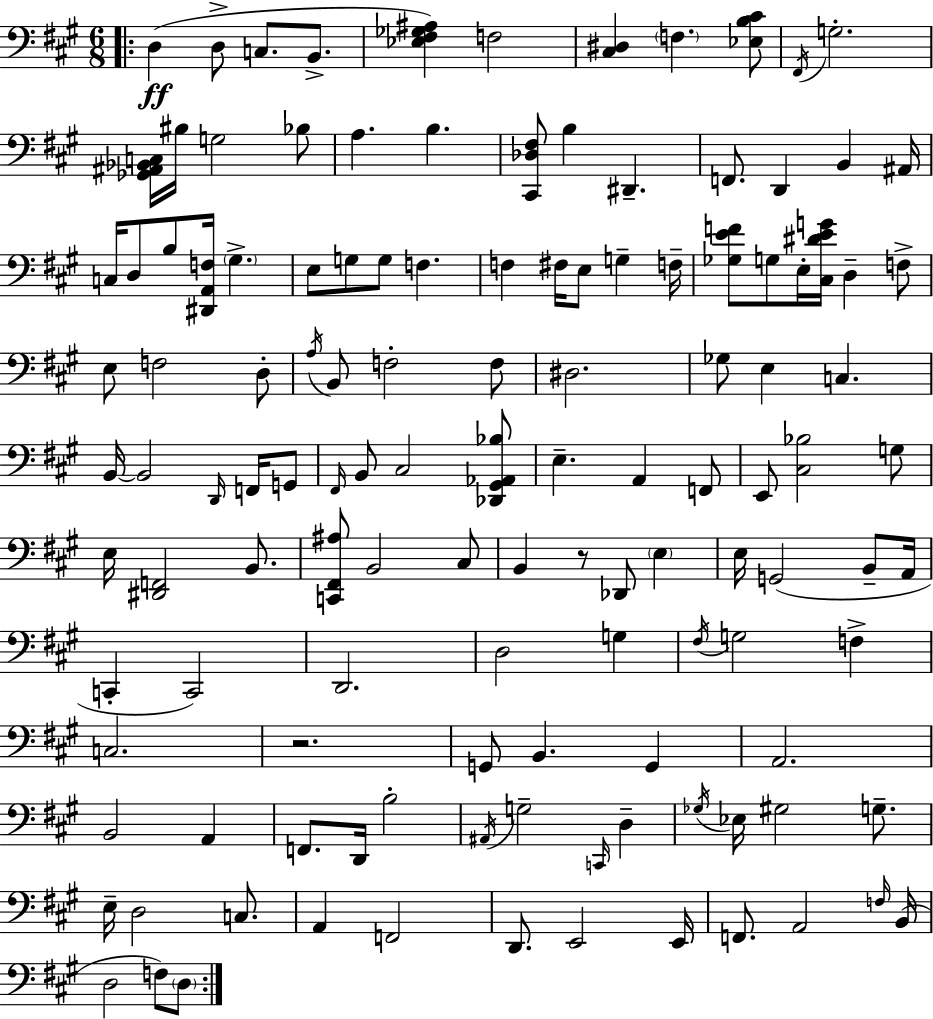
X:1
T:
M:6/8
L:1/8
K:A clef=bass
|: (!ff!D,2 !accent!D, =C,3/2 !accent!B,,3/2 | [_E,F,_G,^A,]2) =F,4 | [C,^D,]2 =F,3 [_E,B,C] | {/F,,/2} .=G,6 |
[_G,,^A,,_B,,=C,]/2 ^B,/2 =G,4 _B, | A,3 B,3 | [C,,_D,F,] B,2 !tenuto!^D,,3 | =F,,3/2 D,,2 B,,2 ^A,,/2 |
=C,/2 D, B, [^D,,A,,=F,]/2 !accent!G,3 | E, =G, =G, =F,3 | =F,2 ^F,/2 E, !tenuto!=G,2 !tenuto!=F,/2 | [_G,E=F] =G, .E,/2 [C,^DE=G]/2 !tenuto!=D,2 !accent!=F, |
E, =F,4 .D, | {/A,/2} B,, .=F,4 =F, | ^D,6 | _G, E,2 =C,3 |
B,,/2- B,,4 {D,,/2} =F,,/2 =G,, | {F,,/2} B,, C,4 [_D,,G,,_A,,_B,] | !tenuto!E,3 A,,2 =F,, | E,, [C,_B,]4 =G, |
E,/2 [^D,,=F,,]4 B,,3/2 | [=C,,F,,^A,] B,,4 ^C, | B,,2 z _D,, E,2 | E,/2 (=G,,4 !tenuto!B,, A,,/2 |
.=C,,2 =C,,4) | D,,6 | D,4 =G,2 | {/F,/2} =G,4 !accent!=F,2 |
=C,6 | z6 | =G,, B,,3 =G,,2 | A,,6 |
B,,4 A,,2 | =F,,3/2 D,,/2 .B,4 | {/^A,,/2} !tenuto!=G,4 {=C,,/2} !tenuto!D,2 | {/_G,/2} _E,/2 ^G,4 !tenuto!=G,3/2 |
!tenuto!E,/2 D,4 =C,3/2 | A,,2 =F,,4 | D,,3/2 E,,4 E,,/2 | =F,,3/2 A,,4 {=F,/2} (B,,/2 |
D,4 =F,) D, :|